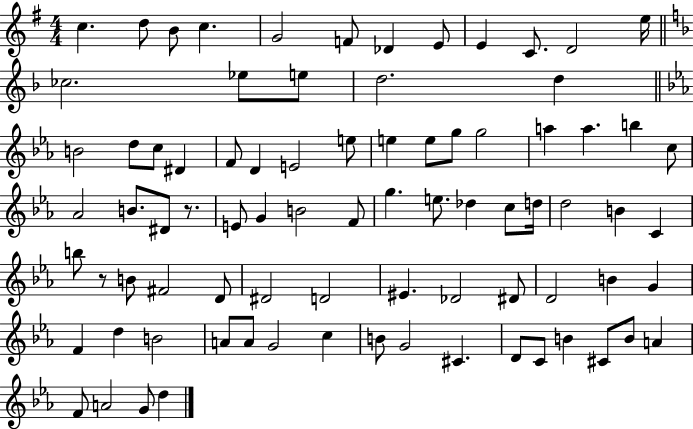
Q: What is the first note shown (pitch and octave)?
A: C5